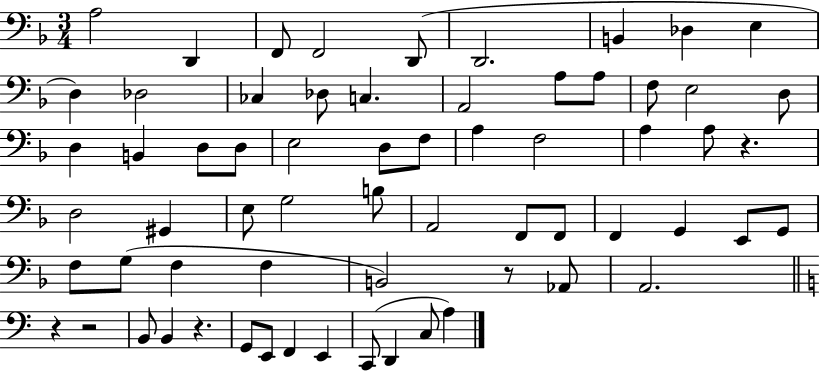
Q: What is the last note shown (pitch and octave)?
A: A3